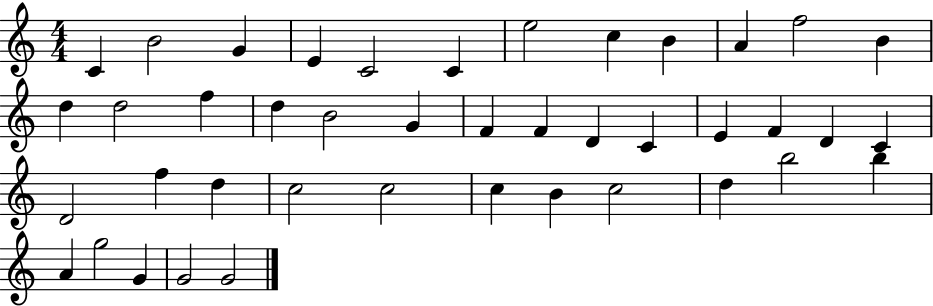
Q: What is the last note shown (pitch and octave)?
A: G4